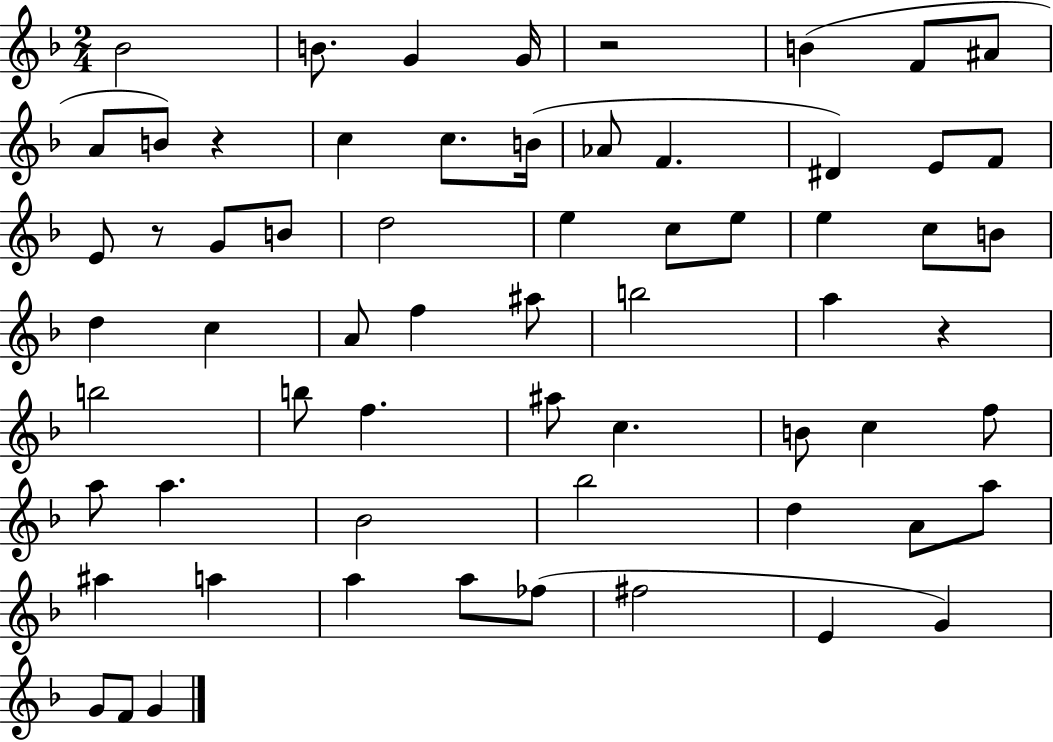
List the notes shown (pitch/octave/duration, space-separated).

Bb4/h B4/e. G4/q G4/s R/h B4/q F4/e A#4/e A4/e B4/e R/q C5/q C5/e. B4/s Ab4/e F4/q. D#4/q E4/e F4/e E4/e R/e G4/e B4/e D5/h E5/q C5/e E5/e E5/q C5/e B4/e D5/q C5/q A4/e F5/q A#5/e B5/h A5/q R/q B5/h B5/e F5/q. A#5/e C5/q. B4/e C5/q F5/e A5/e A5/q. Bb4/h Bb5/h D5/q A4/e A5/e A#5/q A5/q A5/q A5/e Fb5/e F#5/h E4/q G4/q G4/e F4/e G4/q